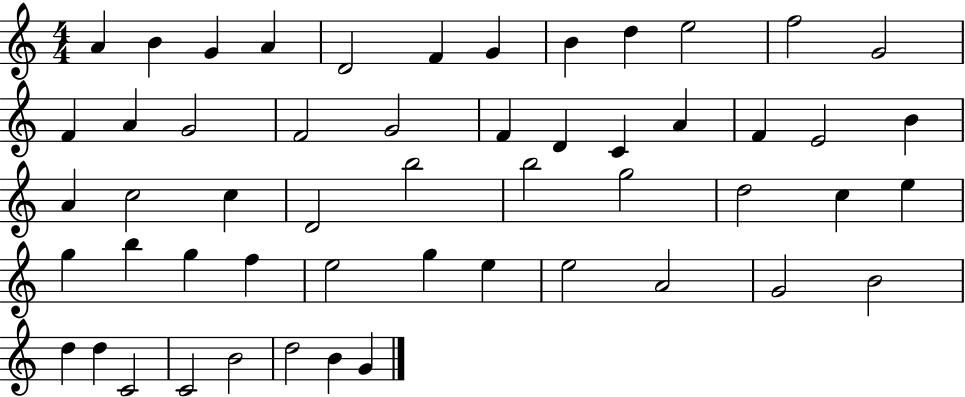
A4/q B4/q G4/q A4/q D4/h F4/q G4/q B4/q D5/q E5/h F5/h G4/h F4/q A4/q G4/h F4/h G4/h F4/q D4/q C4/q A4/q F4/q E4/h B4/q A4/q C5/h C5/q D4/h B5/h B5/h G5/h D5/h C5/q E5/q G5/q B5/q G5/q F5/q E5/h G5/q E5/q E5/h A4/h G4/h B4/h D5/q D5/q C4/h C4/h B4/h D5/h B4/q G4/q